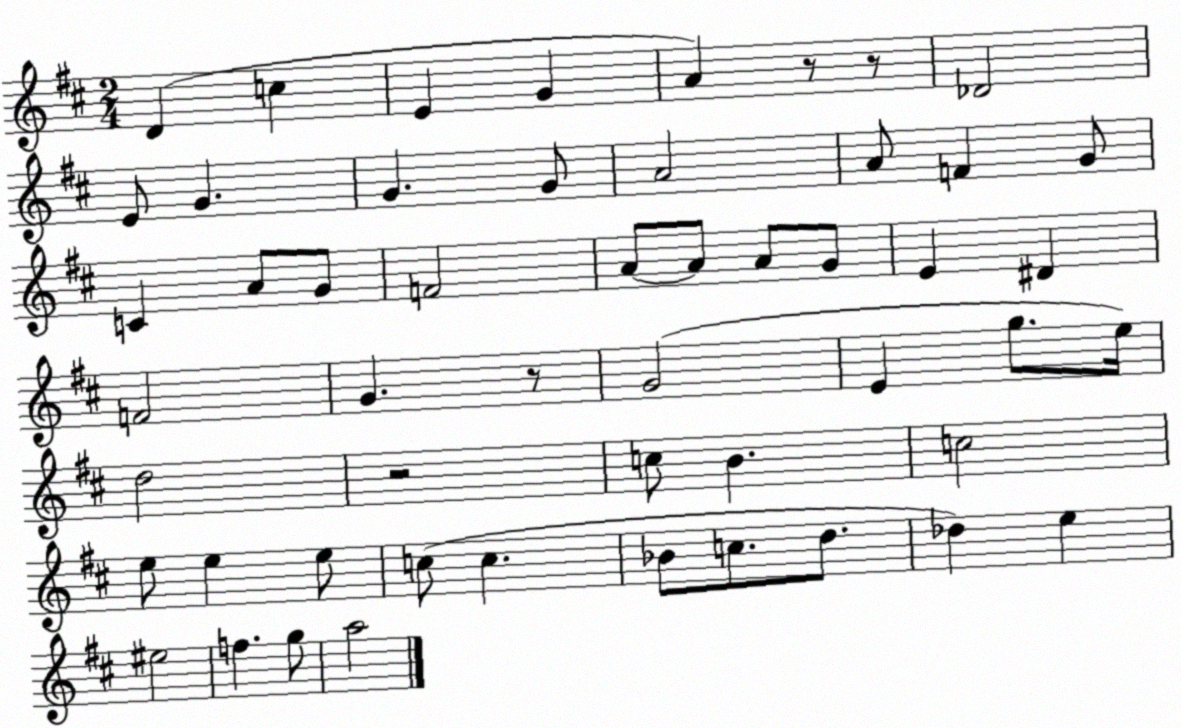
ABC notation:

X:1
T:
M:2/4
L:1/8
K:D
(D2 =c2 | E2 G2 | A2) z z | _D4 |
E G3 | G3 G | A4 | A =F2 G |
=C2 A G | =F4 | A- A A G | E2 ^D2 |
=F4 | G3 z | (G4 | E2 g3/2 e/2) |
d4 | z4 | =c B3 | =c4 |
e e2 e | (=c =c3 | _B =c3/2 d3/2 | _d2) e2 |
^e4 | =f3 g | a4 |]